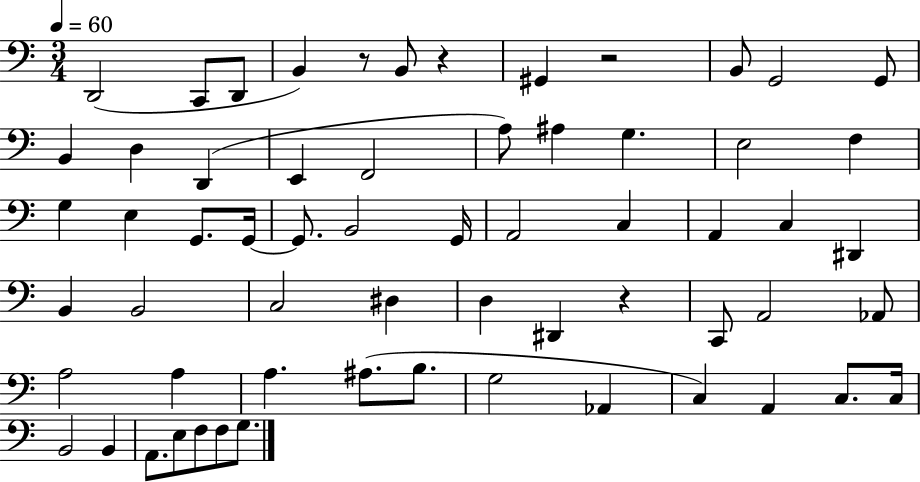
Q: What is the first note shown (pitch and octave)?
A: D2